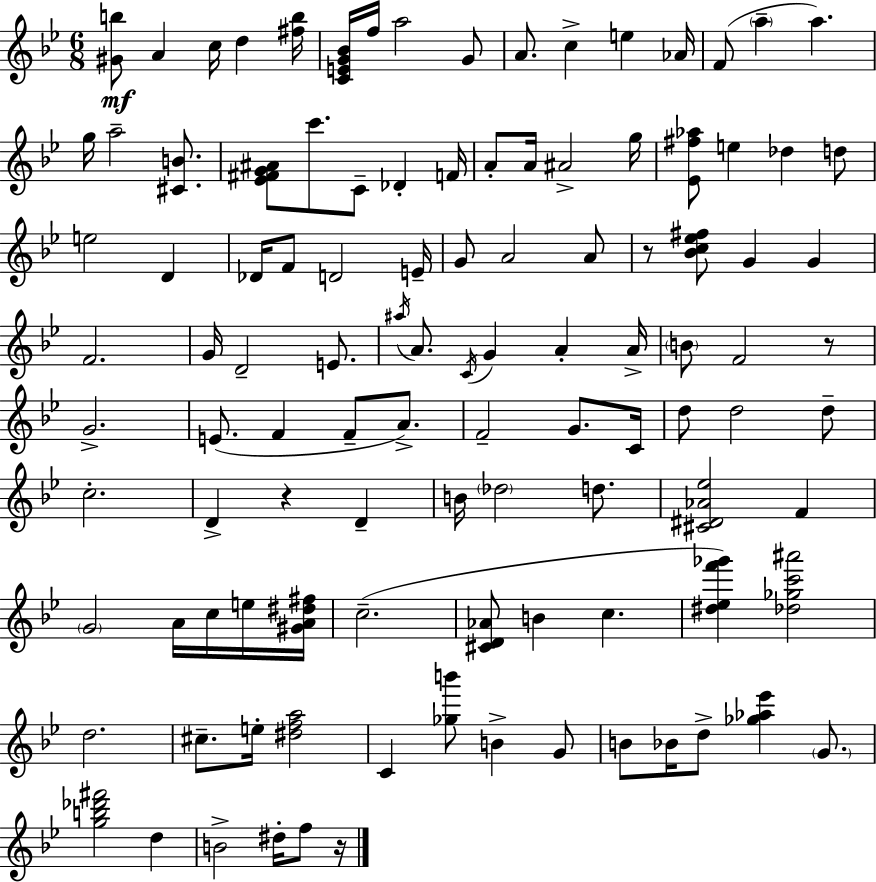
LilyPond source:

{
  \clef treble
  \numericTimeSignature
  \time 6/8
  \key bes \major
  <gis' b''>8\mf a'4 c''16 d''4 <fis'' b''>16 | <c' e' g' bes'>16 f''16 a''2 g'8 | a'8. c''4-> e''4 aes'16 | f'8( \parenthesize a''4-- a''4.) | \break g''16 a''2-- <cis' b'>8. | <ees' fis' g' ais'>8 c'''8. c'8-- des'4-. f'16 | a'8-. a'16 ais'2-> g''16 | <ees' fis'' aes''>8 e''4 des''4 d''8 | \break e''2 d'4 | des'16 f'8 d'2 e'16-- | g'8 a'2 a'8 | r8 <bes' c'' ees'' fis''>8 g'4 g'4 | \break f'2. | g'16 d'2-- e'8. | \acciaccatura { ais''16 } a'8. \acciaccatura { c'16 } g'4 a'4-. a'16-> | \parenthesize b'8 f'2 r8 | \break g'2.-> | e'8.( f'4 f'8-- a'8.->) | f'2-- g'8. c'16 | d''8 d''2 d''8-- | \break c''2.-. | d'4-> r4 d'4-- | b'16 \parenthesize des''2 d''8. | <cis' dis' aes' ees''>2 f'4 | \break \parenthesize g'2 a'16 c''16 e''16 <gis' a' dis'' fis''>16 | c''2.--( | <cis' d' aes'>8 b'4 c''4. | <dis'' ees'' f''' ges'''>4) <des'' ges'' c''' ais'''>2 | \break d''2. | cis''8.-- e''16-. <dis'' f'' a''>2 | c'4 <ges'' b'''>8 b'4-> g'8 | b'8 bes'16 d''8-> <ges'' aes'' ees'''>4 \parenthesize g'8. | \break <g'' b'' des''' fis'''>2 d''4 | b'2-> dis''16-. f''8 r16 | \bar "|."
}